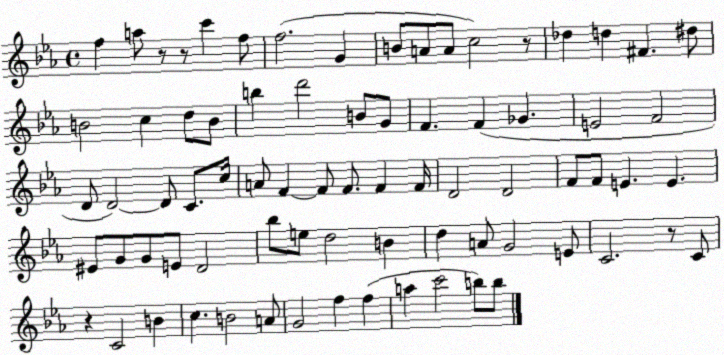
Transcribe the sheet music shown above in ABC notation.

X:1
T:
M:C
L:1/8
K:Eb
f2 =a z z c'2 f | (f6 G2 | =B =A =A c4) z | _d2 =d2 ^F3 ^d |
=B4 c2 d =B | =b2 d'4 =B G | F3 (F2 _G3 | =E4 F4 |
D D4-) D C3/2 c/2 | =A F2- F F3/2 F2 F/2 | D4 D4 | F F =E3 =E3 |
^E G G =E D4 | b =e d4 =B2 | d2 =A G4 =E | C6 z C |
z2 C4 =B2 | c3 =B4 =A | G4 f2 (f2 | =a2 c'4 =b) =b |]